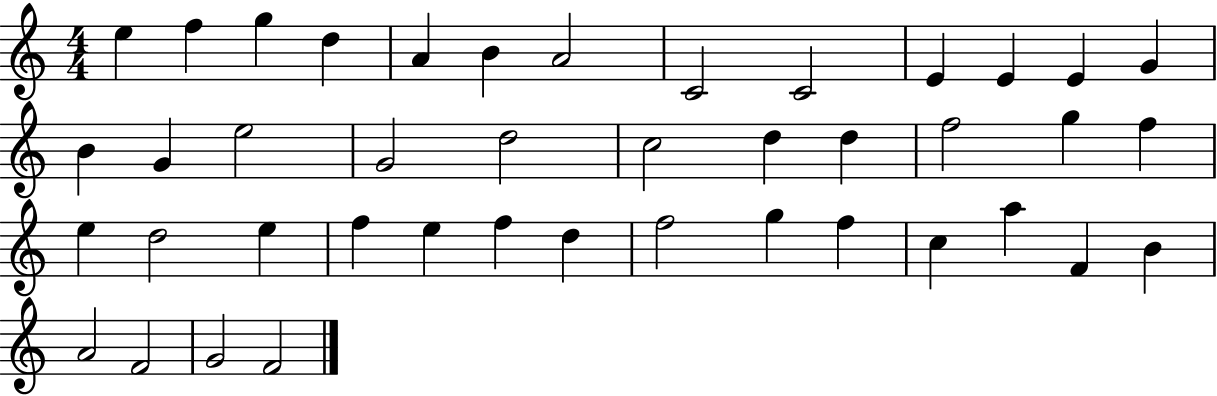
E5/q F5/q G5/q D5/q A4/q B4/q A4/h C4/h C4/h E4/q E4/q E4/q G4/q B4/q G4/q E5/h G4/h D5/h C5/h D5/q D5/q F5/h G5/q F5/q E5/q D5/h E5/q F5/q E5/q F5/q D5/q F5/h G5/q F5/q C5/q A5/q F4/q B4/q A4/h F4/h G4/h F4/h